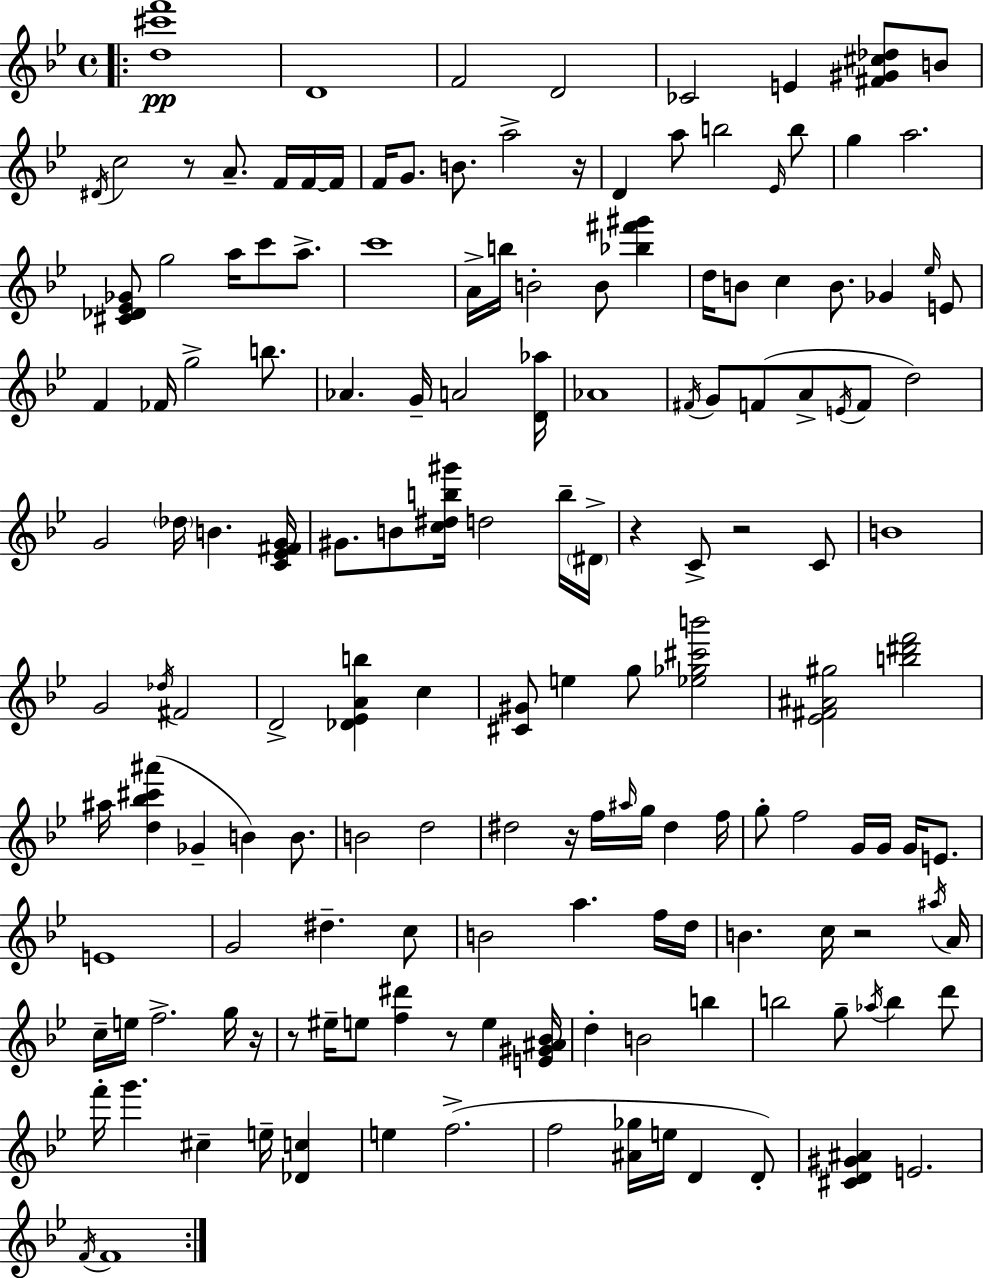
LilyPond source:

{
  \clef treble
  \time 4/4
  \defaultTimeSignature
  \key bes \major
  \repeat volta 2 { \bar ".|:" <d'' cis''' f'''>1\pp | d'1 | f'2 d'2 | ces'2 e'4 <fis' gis' cis'' des''>8 b'8 | \break \acciaccatura { dis'16 } c''2 r8 a'8.-- f'16 f'16~ f'16 | f'16 g'8. b'8. a''2-> r16 | d'4 a''8 b''2 \grace { ees'16 } b''8 | g''4 a''2. | \break <cis' des' ees' ges'>8 g''2 a''16 c'''8 a''8.-> | c'''1 | a'16-> b''16 b'2-. b'8 <bes'' fis''' gis'''>4 | d''16 b'8 c''4 b'8. ges'4 \grace { ees''16 } e'8 | \break f'4 fes'16 g''2-> b''8. | aes'4. g'16-- a'2 <d' aes''>16 | aes'1 | \acciaccatura { fis'16 } g'8 f'8( a'8-> \acciaccatura { e'16 } f'8 d''2) | \break g'2 \parenthesize des''16 b'4. <c' ees' fis' g'>16 | gis'8. b'8 <c'' dis'' b'' gis'''>16 d''2 b''16-- \parenthesize dis'16-> | r4 c'8-> r2 c'8 | b'1 | \break g'2 \acciaccatura { des''16 } fis'2 | d'2-> <des' ees' a' b''>4 c''4 | <cis' gis'>8 e''4 g''8 <ees'' ges'' cis''' b'''>2 | <ees' fis' ais' gis''>2 <b'' dis''' f'''>2 | \break ais''16 <d'' bes'' cis''' ais'''>4( ges'4-- b'4) b'8. | b'2 d''2 | dis''2 r16 f''16 \grace { ais''16 } g''16 dis''4 f''16 | g''8-. f''2 g'16 g'16 g'16 e'8. | \break e'1 | g'2 dis''4.-- c''8 | b'2 a''4. f''16 d''16 | b'4. c''16 r2 \acciaccatura { ais''16 } a'16 | \break c''16-- e''16 f''2.-> g''16 r16 | r8 eis''16-- e''8 <f'' dis'''>4 r8 e''4 <e' gis' ais' bes'>16 | d''4-. b'2 b''4 | b''2 g''8-- \acciaccatura { aes''16 } b''4 d'''8 | \break f'''16-. g'''4. cis''4-- e''16-- <des' c''>4 | e''4 f''2.->( | f''2 <ais' ges''>16 e''16 d'4 d'8-.) | <cis' d' gis' ais'>4 e'2. | \break \acciaccatura { f'16 } f'1 | }
}